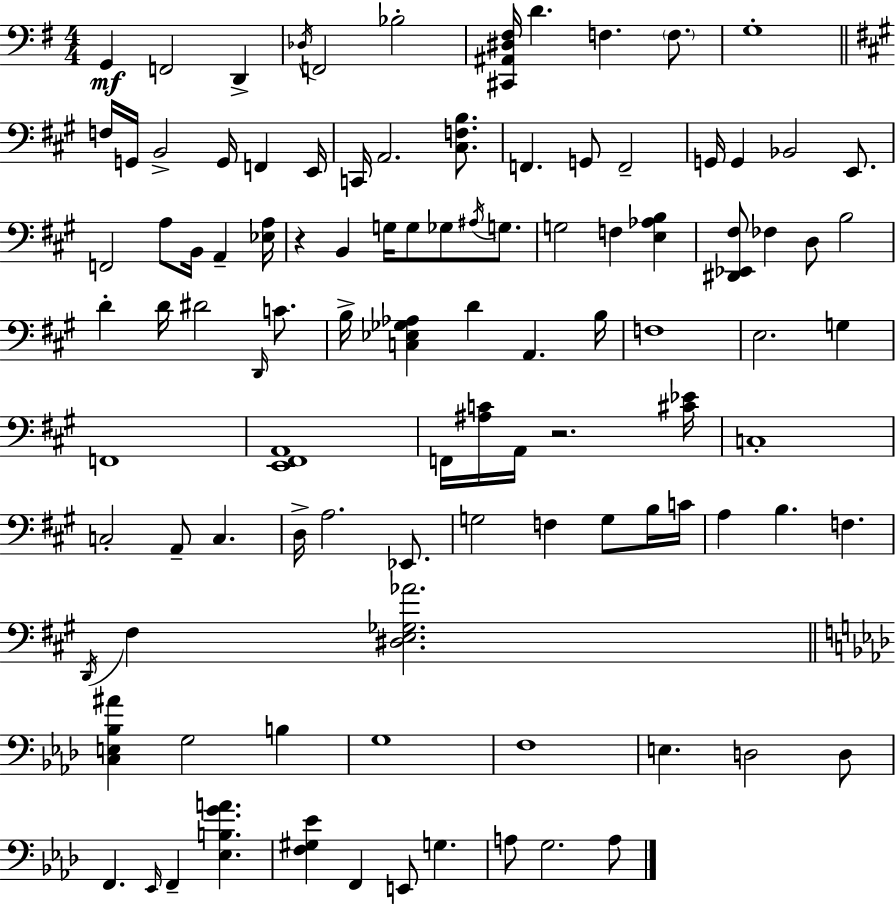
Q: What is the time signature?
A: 4/4